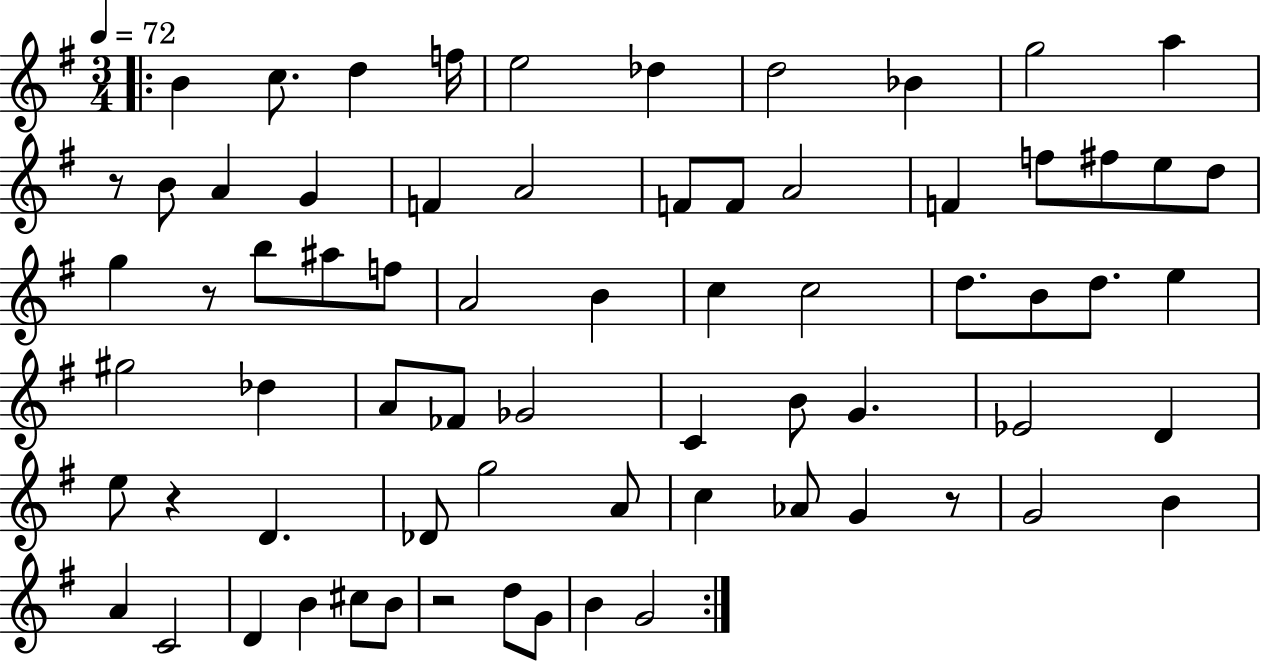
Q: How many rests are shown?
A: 5